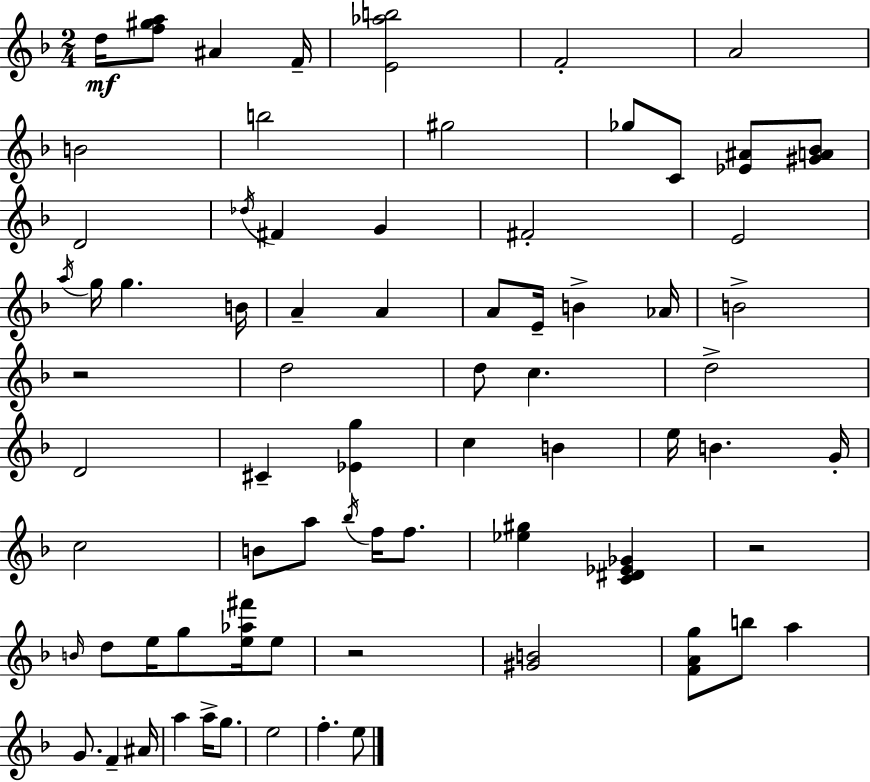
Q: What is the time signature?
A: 2/4